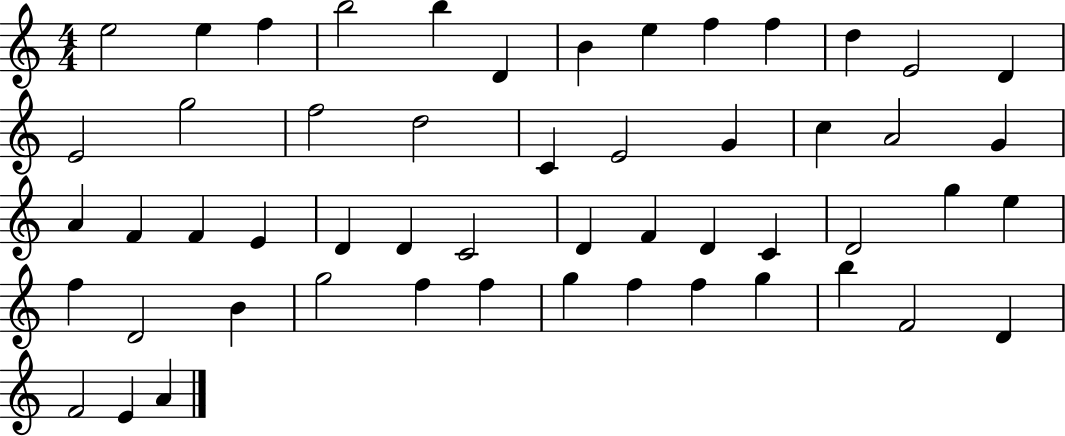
X:1
T:
M:4/4
L:1/8
K:C
e4 e2 f2 | b4 b2 D2 | B2 e2 f2 f2 | d2 E4 D2 |
E4 g4 | f4 d4 | C2 E4 G2 | c2 A4 G2 |
A2 F2 F2 E2 | D2 D2 C4 | D2 F2 D2 C2 | D4 g2 e2 |
f2 D4 B2 | g4 f2 f2 | g2 f2 f2 g2 | b2 F4 D2 |
F4 E2 A2 |]